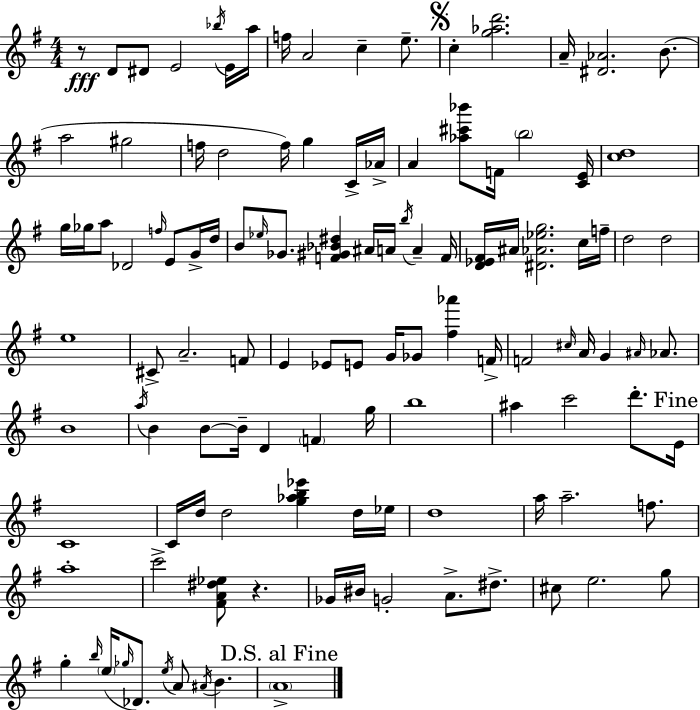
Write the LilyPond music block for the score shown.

{
  \clef treble
  \numericTimeSignature
  \time 4/4
  \key g \major
  r8\fff d'8 dis'8 e'2 \acciaccatura { bes''16 } e'16 a''16 | f''16 a'2 c''4-- e''8.-- | \mark \markup { \musicglyph "scripts.segno" } c''4-. <g'' aes'' d'''>2. | a'16-- <dis' aes'>2. b'8.( | \break a''2 gis''2 | f''16 d''2 f''16) g''4 c'16-> aes'16-> | a'4 <aes'' cis''' bes'''>8 f'16 \parenthesize b''2 <c' e'>16 | <c'' d''>1 | \break g''16 ges''16 a''8 des'2 \grace { f''16 } e'8 g'16-> d''16 | b'8 \grace { ees''16 } ges'8. <f' gis' bes' dis''>4 ais'16 a'16 \acciaccatura { b''16 } a'4-- f'16 | <d' ees' fis'>16 ais'16 <dis' aes' ees'' g''>2. c''16 f''16-- | d''2 d''2 | \break e''1 | cis'8-> a'2.-- f'8 | e'4 ees'8 e'8 g'16 ges'8 <fis'' aes'''>4 f'16-> | f'2 \grace { cis''16 } a'16 g'4 \grace { ais'16 } aes'8. | \break b'1 | \acciaccatura { a''16 } b'4 b'8~ b'16-- d'4 \parenthesize f'4 g''16 | b''1 | ais''4 c'''2 d'''8.-. e'16 | \break \once \override Score.RehearsalMark.break-visibility = #begin-of-line-invisible \once \override Score.RehearsalMark.self-alignment-X = #RIGHT \mark "Fine" c'1 | c'16 d''16 d''2 <g'' aes'' b'' ees'''>4 d''16 ees''16 | d''1 | a''16 a''2.-- f''8. | \break a''1-. | c'''2-> <fis' a' dis'' ees''>8 r4. | ges'16 bis'16 g'2-. a'8.-> dis''8.-> | cis''8 e''2. g''8 | \break g''4-. \grace { b''16 }( \parenthesize e''16 \grace { ges''16 }) des'8. \acciaccatura { e''16 } a'8 \acciaccatura { ais'16 } b'4. | \parenthesize a'1-> | \once \override Score.RehearsalMark.break-visibility = #begin-of-line-invisible \once \override Score.RehearsalMark.self-alignment-X = #RIGHT \mark "D.S. al Fine" \bar "|."
}